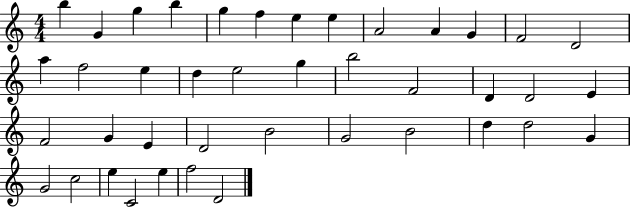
X:1
T:
M:4/4
L:1/8
K:C
b2 G2 g2 b2 | g2 f2 e2 e2 | A4 A2 G2 | F4 D4 |
a2 f4 e2 | d2 e4 g2 | b4 F4 | D2 D4 E2 |
F4 G2 E2 | D4 B4 | G4 B4 | d2 d4 G2 |
G4 c4 | e2 C4 e2 | f4 D4 |]